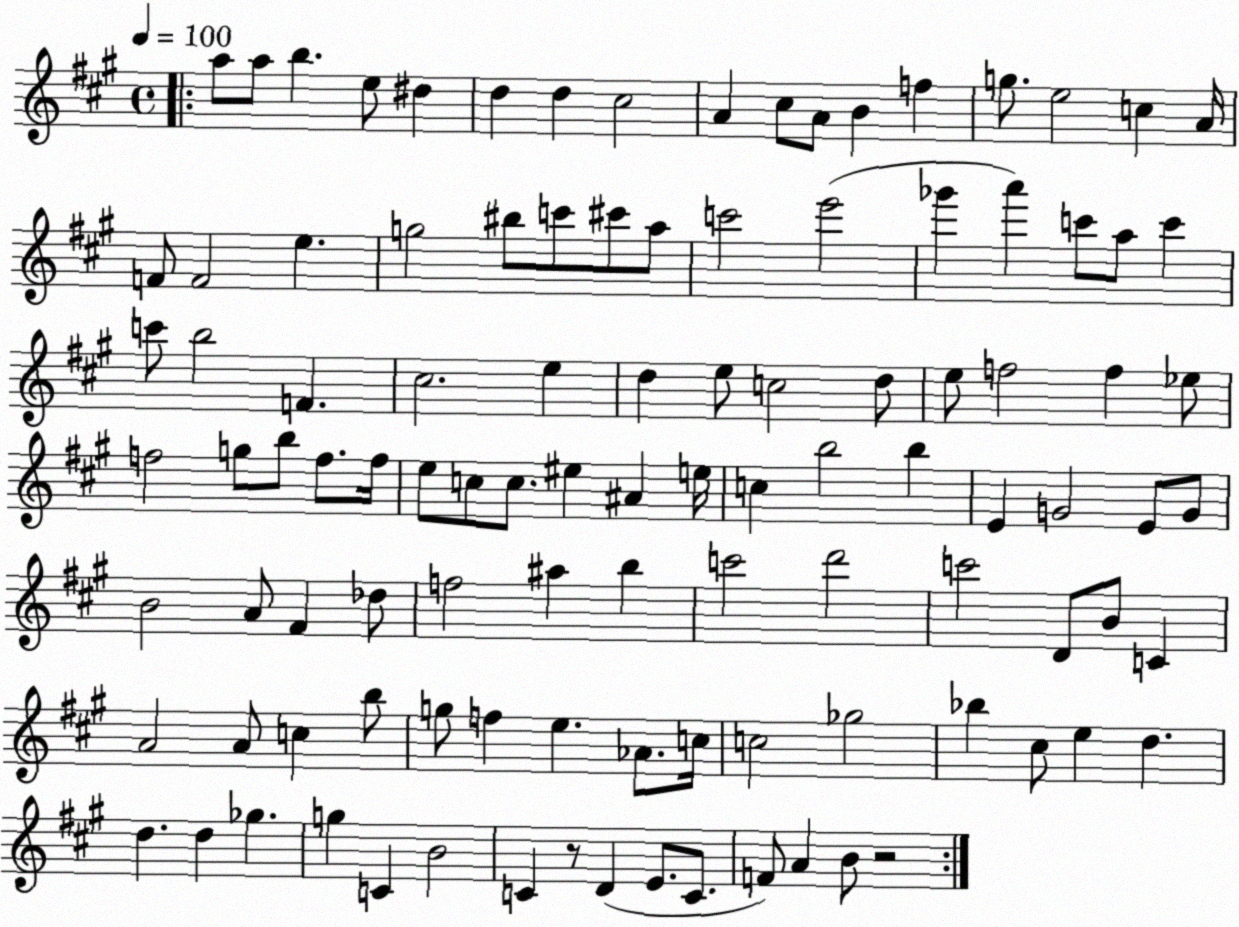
X:1
T:
M:C
L:1/8
Q:1/4=100
K:A
|: a a b3 e ^d2 | d2 d2 c4 | A2 c A B2 =f2 | =g3/2 e4 =c2 A/2 |
=F =F4 e3 | =g4 ^b =c' ^c' a | =c'4 (e'4 | _g'2 a'2) =c' a =c'2 |
=c' b4 =F3 | c6 e2 | d2 e =c4 d | e =f4 =f2 _e |
=f4 =g b =f3/2 =f/2 | e =c =c3/2 ^e2 ^A2 =e/2 | =c2 b4 b2 | E2 =G4 E =G |
B4 A F2 _d | =f4 ^a2 b2 | =c'4 d'4 | =c'4 D B =C2 |
A4 A =c2 b | =g =f2 e3 _A3/2 =c/2 | =c4 _g4 | _b2 c e2 d3 |
d3 d2 _g3 | =g2 =C2 B4 | =C2 z (D2 E3/2 =C3/2 | =F) A2 B z4 :|